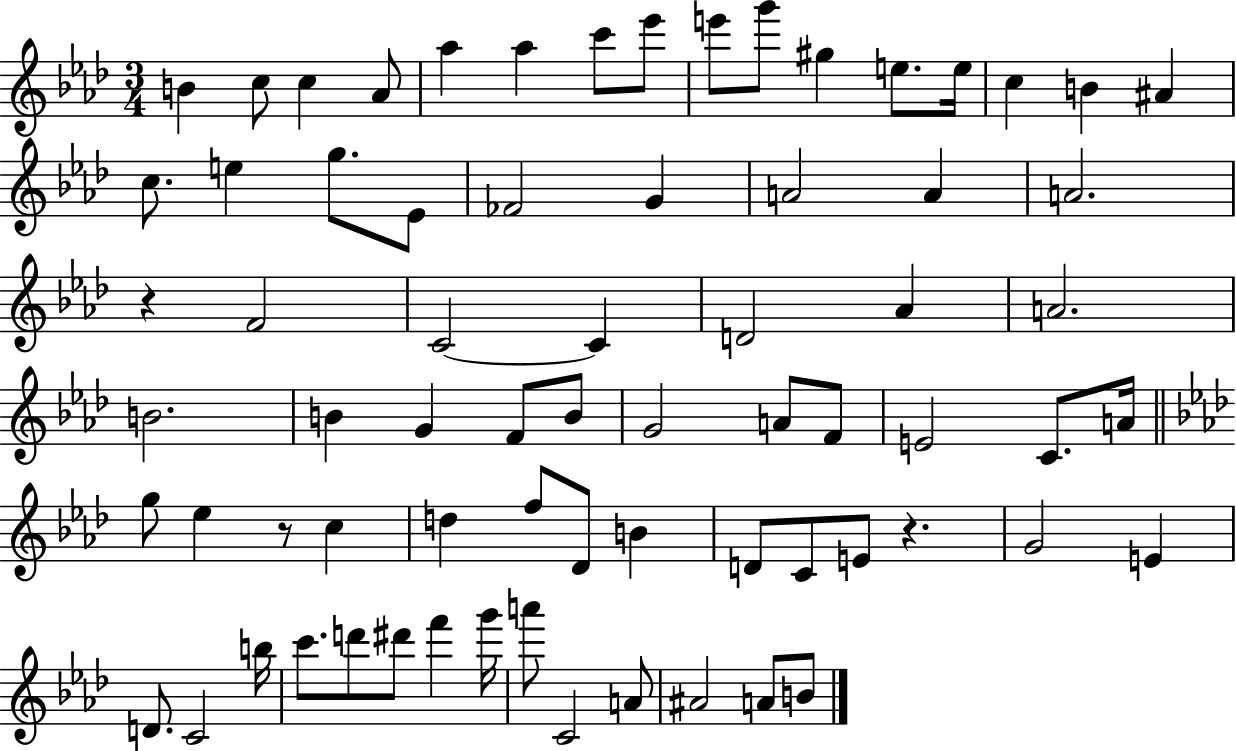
{
  \clef treble
  \numericTimeSignature
  \time 3/4
  \key aes \major
  b'4 c''8 c''4 aes'8 | aes''4 aes''4 c'''8 ees'''8 | e'''8 g'''8 gis''4 e''8. e''16 | c''4 b'4 ais'4 | \break c''8. e''4 g''8. ees'8 | fes'2 g'4 | a'2 a'4 | a'2. | \break r4 f'2 | c'2~ c'4 | d'2 aes'4 | a'2. | \break b'2. | b'4 g'4 f'8 b'8 | g'2 a'8 f'8 | e'2 c'8. a'16 | \break \bar "||" \break \key aes \major g''8 ees''4 r8 c''4 | d''4 f''8 des'8 b'4 | d'8 c'8 e'8 r4. | g'2 e'4 | \break d'8. c'2 b''16 | c'''8. d'''8 dis'''8 f'''4 g'''16 | a'''8 c'2 a'8 | ais'2 a'8 b'8 | \break \bar "|."
}